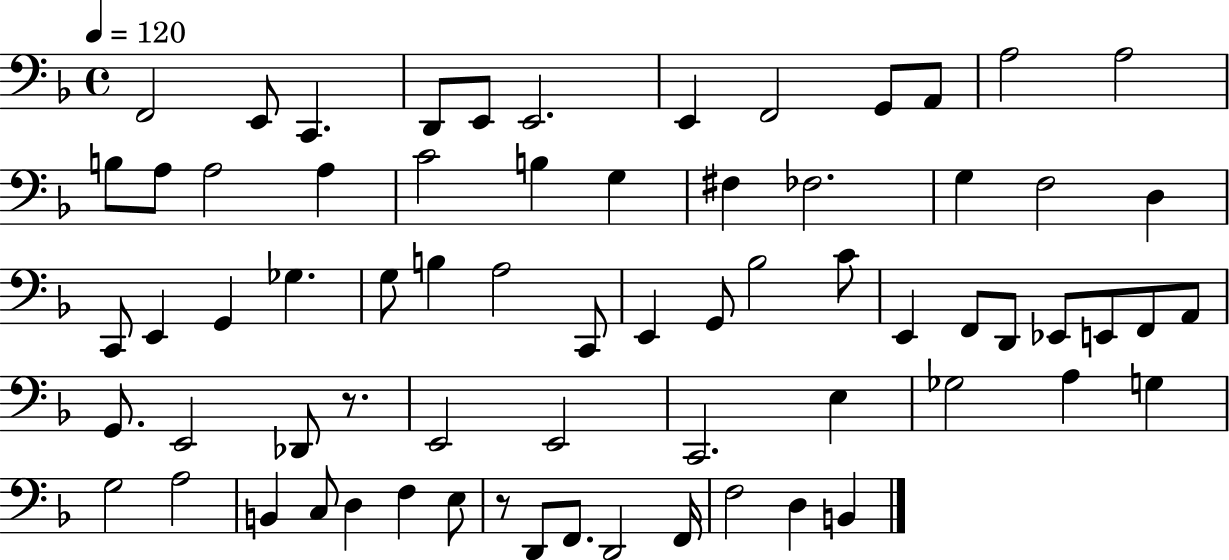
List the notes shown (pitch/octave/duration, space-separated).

F2/h E2/e C2/q. D2/e E2/e E2/h. E2/q F2/h G2/e A2/e A3/h A3/h B3/e A3/e A3/h A3/q C4/h B3/q G3/q F#3/q Fb3/h. G3/q F3/h D3/q C2/e E2/q G2/q Gb3/q. G3/e B3/q A3/h C2/e E2/q G2/e Bb3/h C4/e E2/q F2/e D2/e Eb2/e E2/e F2/e A2/e G2/e. E2/h Db2/e R/e. E2/h E2/h C2/h. E3/q Gb3/h A3/q G3/q G3/h A3/h B2/q C3/e D3/q F3/q E3/e R/e D2/e F2/e. D2/h F2/s F3/h D3/q B2/q